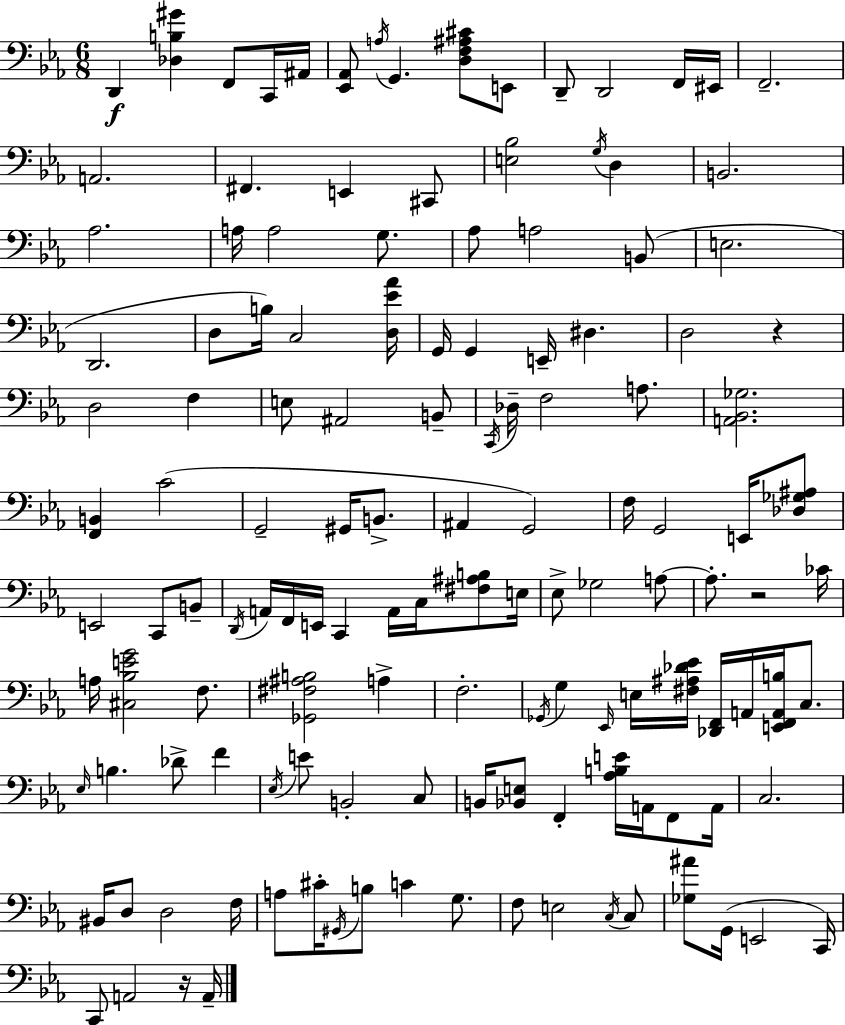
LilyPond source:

{
  \clef bass
  \numericTimeSignature
  \time 6/8
  \key ees \major
  d,4\f <des b gis'>4 f,8 c,16 ais,16 | <ees, aes,>8 \acciaccatura { a16 } g,4. <d f ais cis'>8 e,8 | d,8-- d,2 f,16 eis,16 | f,2.-- | \break a,2. | fis,4. e,4 cis,8 | <e bes>2 \acciaccatura { g16 } d4 | b,2. | \break aes2. | a16 a2 g8. | aes8 a2 b,8( | e2. | \break d,2. | d8 b16) c2 <d ees' aes'>16 | g,16 g,4 e,16-- dis4. | d2 r4 | \break d2 f4 | e8 ais,2 b,8-- | \acciaccatura { c,16 } des16-- f2 a8. | <a, bes, ges>2. | \break <f, b,>4 c'2( | g,2-- gis,16 b,8.-> | ais,4 g,2) | f16 g,2 e,16 <des ges ais>8 | \break e,2 c,8 b,8-- | \acciaccatura { d,16 } a,16 f,16 e,16 c,4 a,16 c16 <fis ais b>8 e16 | ees8-> ges2 a8~ | a8.-. r2 ces'16 | \break a16 <cis bes e' g'>2 f8. | <ges, fis ais b>2 a4-> | f2.-. | \acciaccatura { ges,16 } g4 \grace { ees,16 } e16 <fis ais des' ees'>16 <des, f,>16 a,16 <e, f, a, b>16 c8. | \break \grace { ees16 } b4. des'8-> f'4 | \acciaccatura { ees16 } e'8 b,2-. c8 | b,16 <bes, e>8 f,4-. <aes b e'>16 a,16 f,8 a,16 | c2. | \break bis,16 d8 d2 f16 | a8 cis'16-. \acciaccatura { gis,16 } b8 c'4 g8. | f8 e2 \acciaccatura { c16 } c8 | <ges ais'>8 g,16( e,2 c,16) | \break c,8 a,2 r16 a,16-- | \bar "|."
}